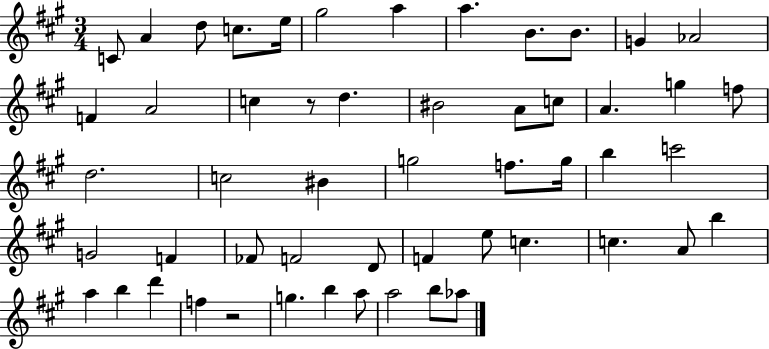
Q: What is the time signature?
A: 3/4